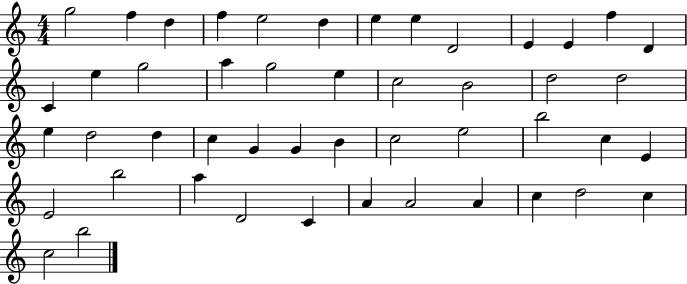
X:1
T:
M:4/4
L:1/8
K:C
g4 f2 d2 | f2 e4 d2 | e2 e2 D4 | E2 E2 f2 D2 |
C2 e2 g4 | a2 g4 e2 | c4 B4 | d4 d4 |
e2 d4 d2 | c2 G2 G2 B2 | c4 e4 | b4 c2 E2 |
E4 b4 | a2 D4 C2 | A2 A4 A2 | c2 d4 c2 |
c4 b4 |]